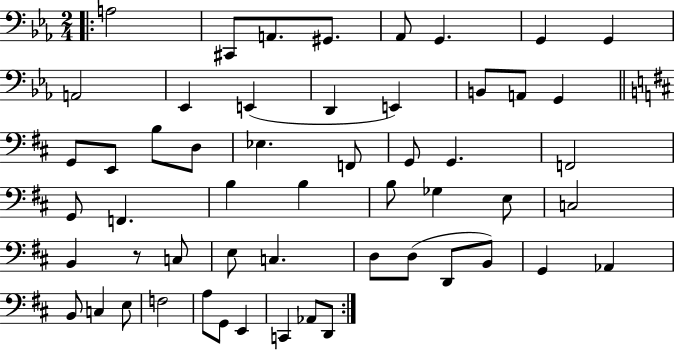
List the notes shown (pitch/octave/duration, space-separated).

A3/h C#2/e A2/e. G#2/e. Ab2/e G2/q. G2/q G2/q A2/h Eb2/q E2/q D2/q E2/q B2/e A2/e G2/q G2/e E2/e B3/e D3/e Eb3/q. F2/e G2/e G2/q. F2/h G2/e F2/q. B3/q B3/q B3/e Gb3/q E3/e C3/h B2/q R/e C3/e E3/e C3/q. D3/e D3/e D2/e B2/e G2/q Ab2/q B2/e C3/q E3/e F3/h A3/e G2/e E2/q C2/q Ab2/e D2/e